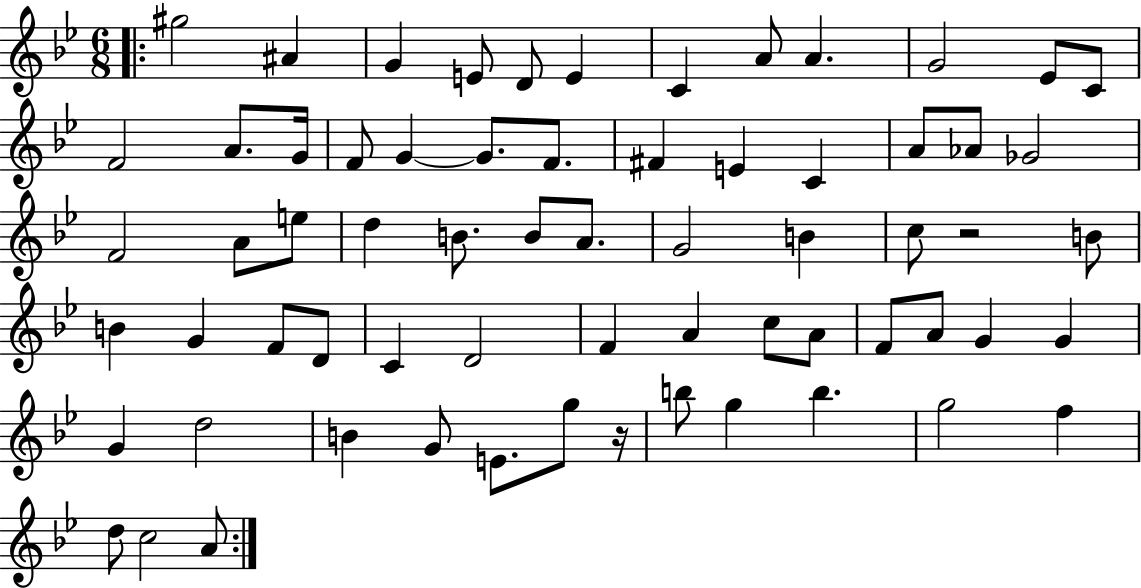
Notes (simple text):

G#5/h A#4/q G4/q E4/e D4/e E4/q C4/q A4/e A4/q. G4/h Eb4/e C4/e F4/h A4/e. G4/s F4/e G4/q G4/e. F4/e. F#4/q E4/q C4/q A4/e Ab4/e Gb4/h F4/h A4/e E5/e D5/q B4/e. B4/e A4/e. G4/h B4/q C5/e R/h B4/e B4/q G4/q F4/e D4/e C4/q D4/h F4/q A4/q C5/e A4/e F4/e A4/e G4/q G4/q G4/q D5/h B4/q G4/e E4/e. G5/e R/s B5/e G5/q B5/q. G5/h F5/q D5/e C5/h A4/e